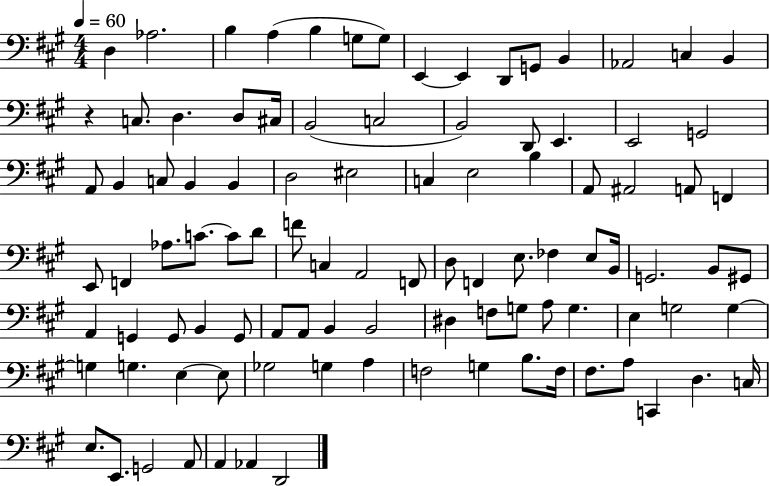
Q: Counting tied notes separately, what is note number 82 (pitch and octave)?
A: G3